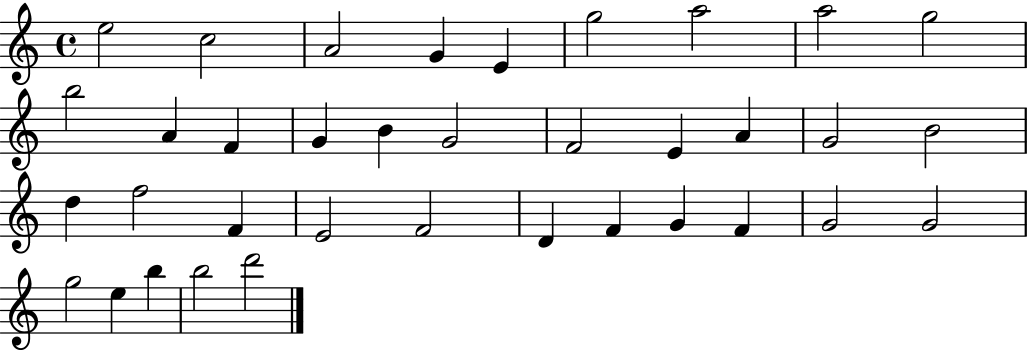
E5/h C5/h A4/h G4/q E4/q G5/h A5/h A5/h G5/h B5/h A4/q F4/q G4/q B4/q G4/h F4/h E4/q A4/q G4/h B4/h D5/q F5/h F4/q E4/h F4/h D4/q F4/q G4/q F4/q G4/h G4/h G5/h E5/q B5/q B5/h D6/h